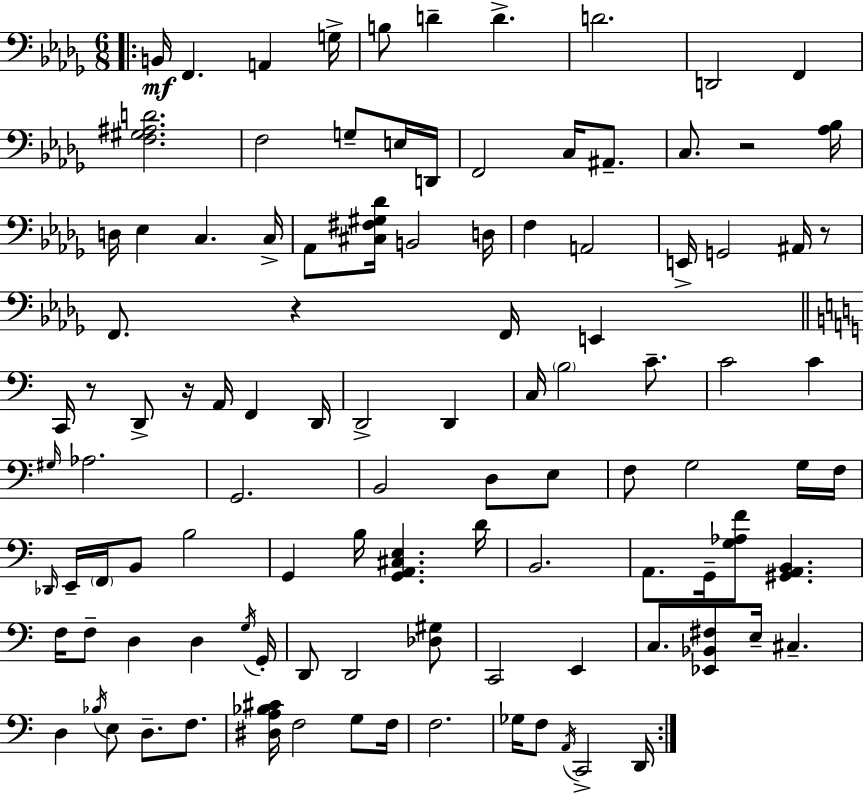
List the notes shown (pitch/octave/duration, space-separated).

B2/s F2/q. A2/q G3/s B3/e D4/q D4/q. D4/h. D2/h F2/q [F3,G#3,A#3,D4]/h. F3/h G3/e E3/s D2/s F2/h C3/s A#2/e. C3/e. R/h [Ab3,Bb3]/s D3/s Eb3/q C3/q. C3/s Ab2/e [C#3,F#3,G#3,Db4]/s B2/h D3/s F3/q A2/h E2/s G2/h A#2/s R/e F2/e. R/q F2/s E2/q C2/s R/e D2/e R/s A2/s F2/q D2/s D2/h D2/q C3/s B3/h C4/e. C4/h C4/q {G#3/s} Ab3/h. G2/h. B2/h D3/e E3/e F3/e G3/h G3/s F3/s {Db2/s} E2/s F2/s B2/e B3/h G2/q B3/s [G2,A2,C#3,E3]/q. D4/s B2/h. A2/e. G2/s [G3,Ab3,F4]/e [G#2,A2,B2]/q. F3/s F3/e D3/q D3/q {G3/s} G2/s D2/e D2/h [Db3,G#3]/e C2/h E2/q C3/e. [Eb2,Bb2,F#3]/e E3/s C#3/q. D3/q {Bb3/s} E3/e D3/e. F3/e. [D#3,A3,Bb3,C#4]/s F3/h G3/e F3/s F3/h. Gb3/s F3/e {A2/s} C2/h D2/s